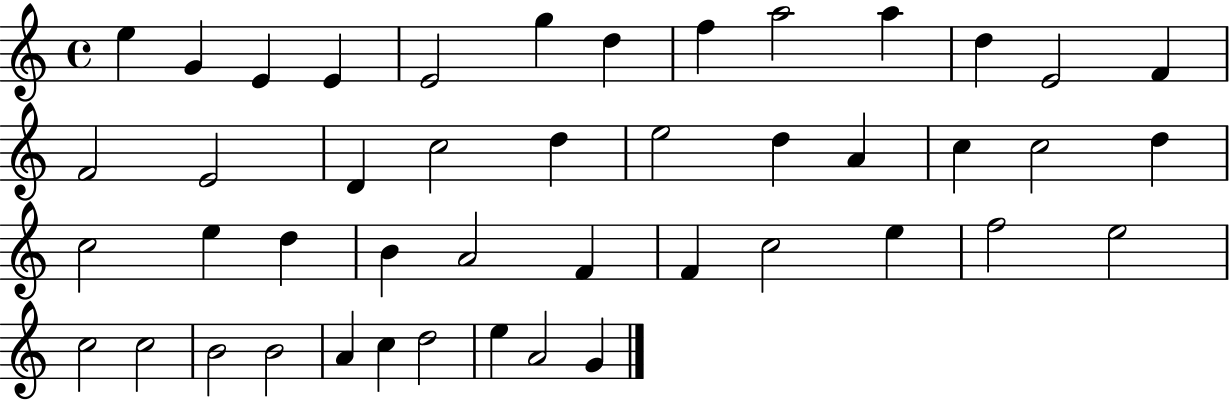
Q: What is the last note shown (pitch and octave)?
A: G4